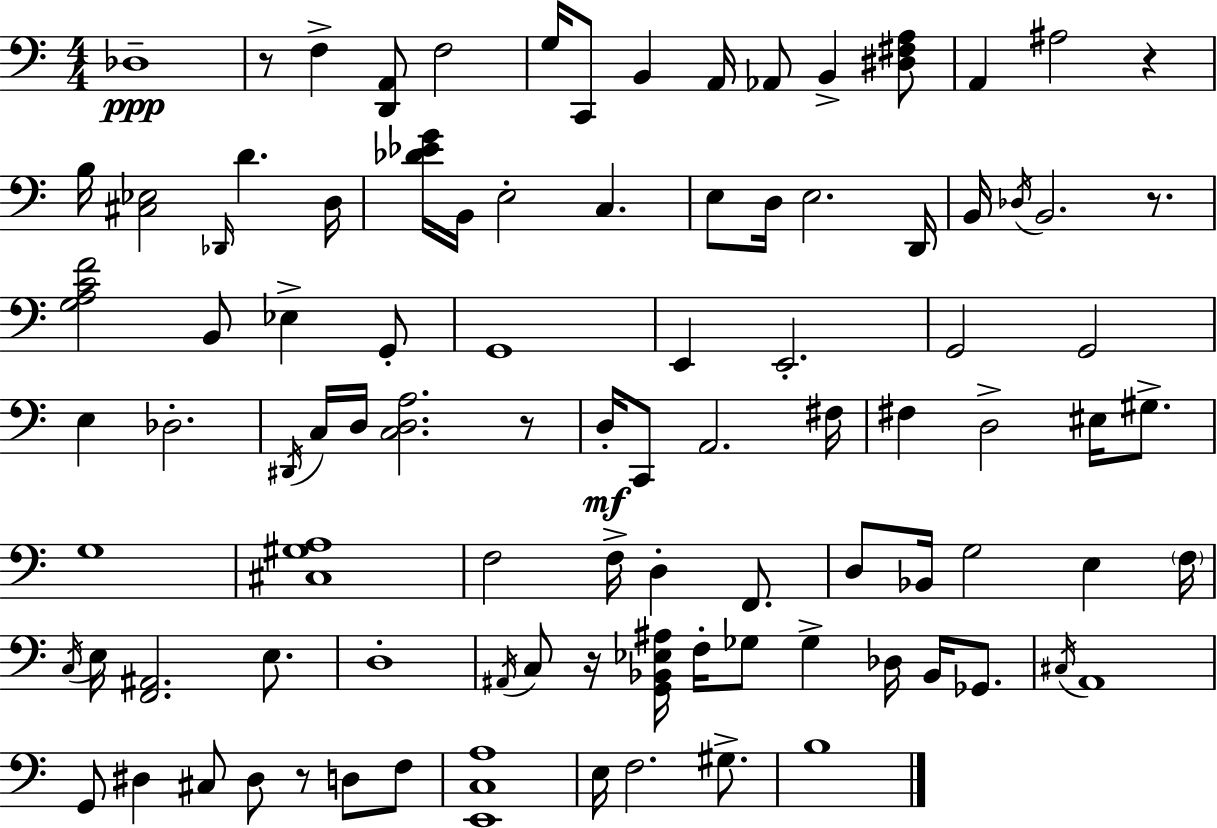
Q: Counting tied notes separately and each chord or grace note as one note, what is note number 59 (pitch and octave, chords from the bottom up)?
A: D3